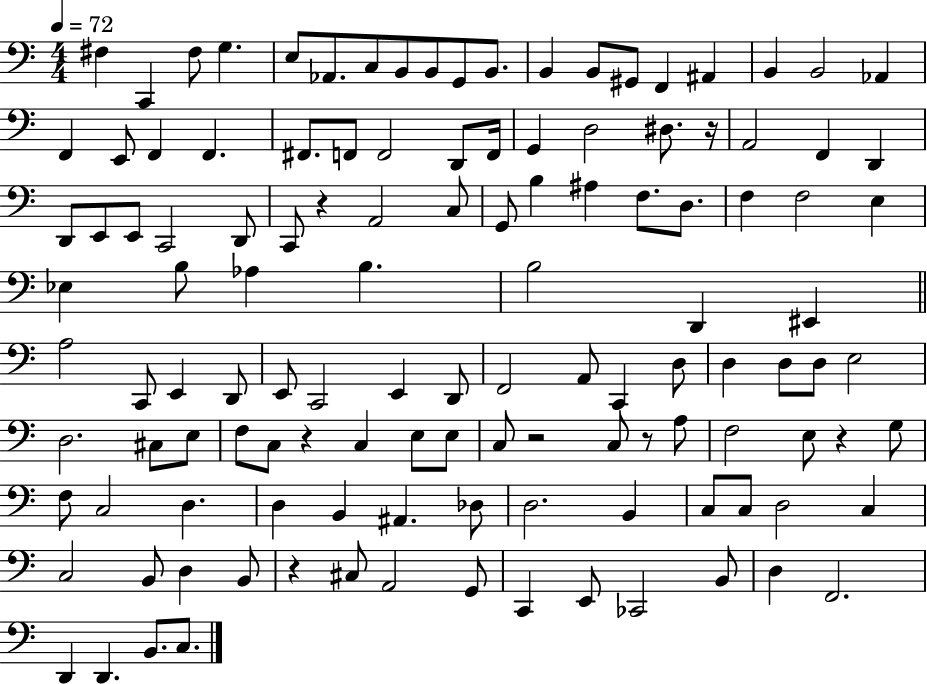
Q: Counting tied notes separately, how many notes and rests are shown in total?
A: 124